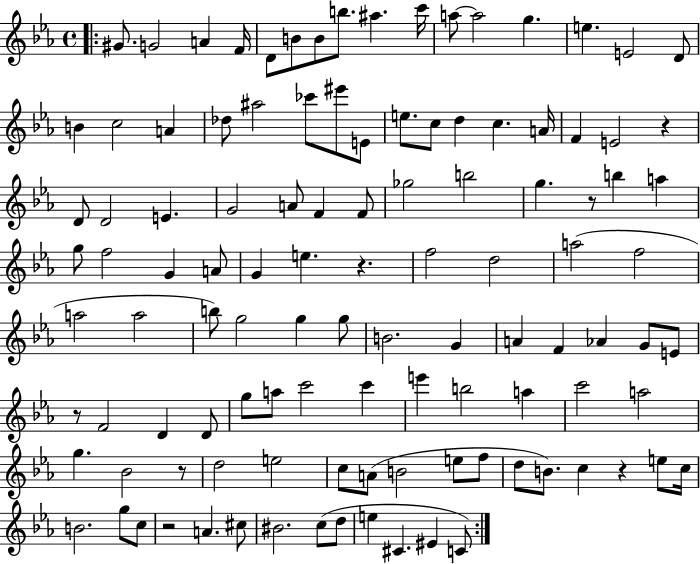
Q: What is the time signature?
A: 4/4